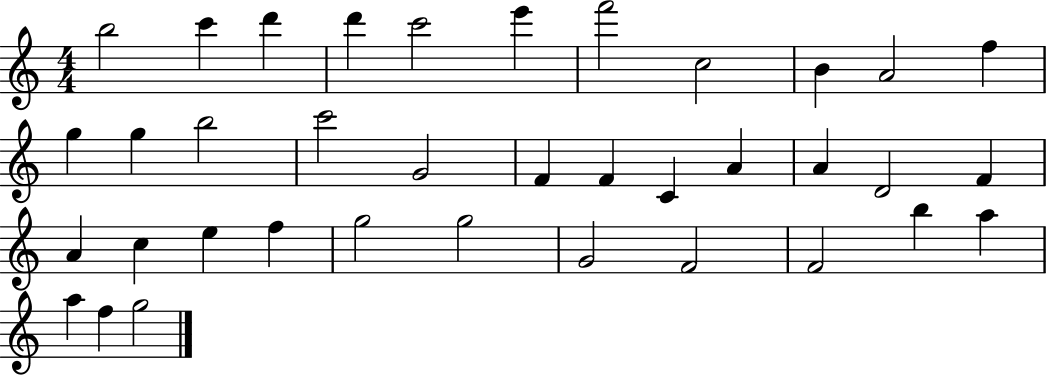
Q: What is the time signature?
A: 4/4